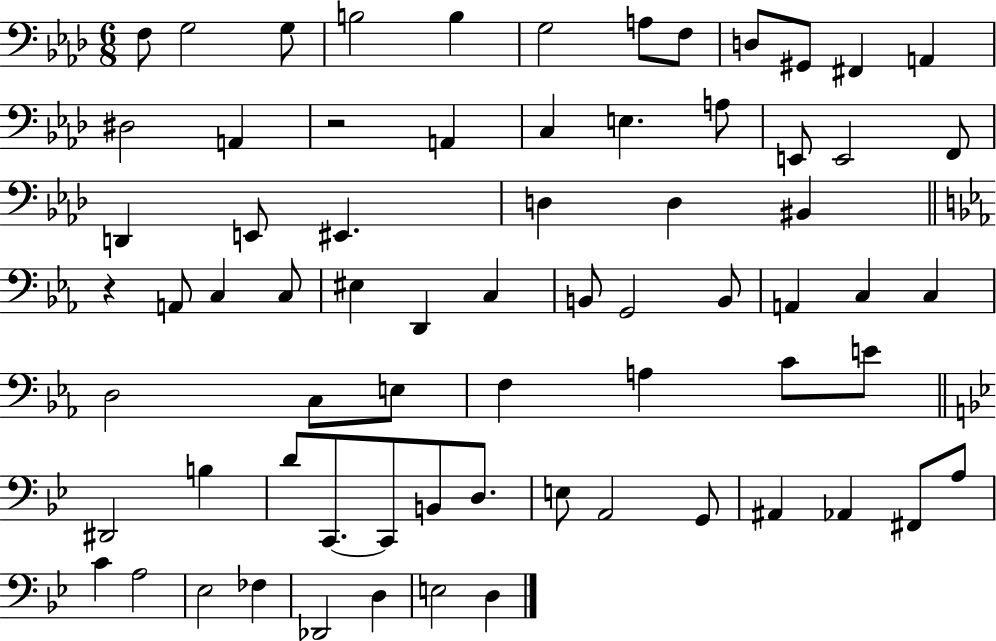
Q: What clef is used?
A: bass